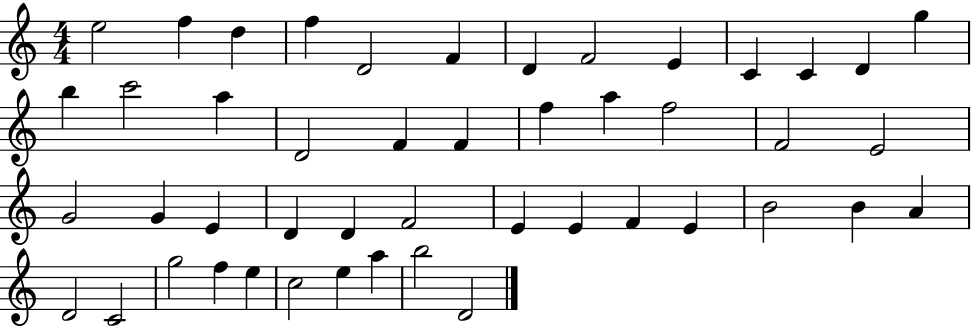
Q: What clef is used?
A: treble